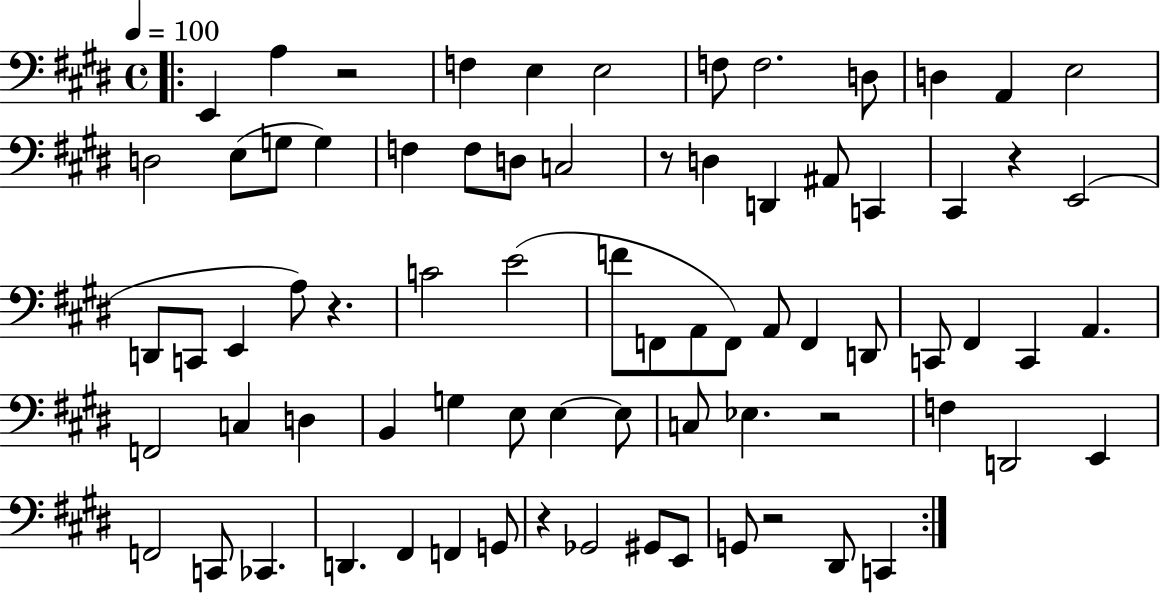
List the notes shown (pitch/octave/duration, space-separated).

E2/q A3/q R/h F3/q E3/q E3/h F3/e F3/h. D3/e D3/q A2/q E3/h D3/h E3/e G3/e G3/q F3/q F3/e D3/e C3/h R/e D3/q D2/q A#2/e C2/q C#2/q R/q E2/h D2/e C2/e E2/q A3/e R/q. C4/h E4/h F4/e F2/e A2/e F2/e A2/e F2/q D2/e C2/e F#2/q C2/q A2/q. F2/h C3/q D3/q B2/q G3/q E3/e E3/q E3/e C3/e Eb3/q. R/h F3/q D2/h E2/q F2/h C2/e Cb2/q. D2/q. F#2/q F2/q G2/e R/q Gb2/h G#2/e E2/e G2/e R/h D#2/e C2/q